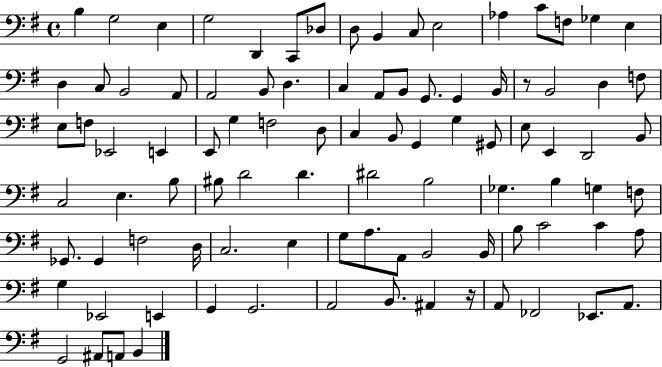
{
  \clef bass
  \time 4/4
  \defaultTimeSignature
  \key g \major
  b4 g2 e4 | g2 d,4 c,8 des8 | d8 b,4 c8 e2 | aes4 c'8 f8 ges4 e4 | \break d4 c8 b,2 a,8 | a,2 b,8 d4. | c4 a,8 b,8 g,8. g,4 b,16 | r8 b,2 d4 f8 | \break e8 f8 ees,2 e,4 | e,8 g4 f2 d8 | c4 b,8 g,4 g4 gis,8 | e8 e,4 d,2 b,8 | \break c2 e4. b8 | bis8 d'2 d'4. | dis'2 b2 | ges4. b4 g4 f8 | \break ges,8. ges,4 f2 d16 | c2. e4 | g8 a8. a,8 b,2 b,16 | b8 c'2 c'4 a8 | \break g4 ees,2 e,4 | g,4 g,2. | a,2 b,8. ais,4 r16 | a,8 fes,2 ees,8. a,8. | \break g,2 ais,8 a,8 b,4 | \bar "|."
}